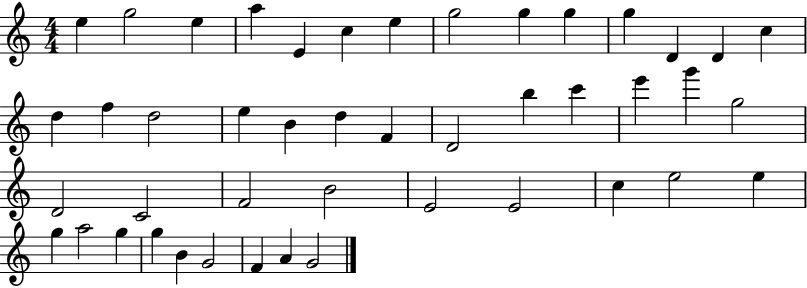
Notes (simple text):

E5/q G5/h E5/q A5/q E4/q C5/q E5/q G5/h G5/q G5/q G5/q D4/q D4/q C5/q D5/q F5/q D5/h E5/q B4/q D5/q F4/q D4/h B5/q C6/q E6/q G6/q G5/h D4/h C4/h F4/h B4/h E4/h E4/h C5/q E5/h E5/q G5/q A5/h G5/q G5/q B4/q G4/h F4/q A4/q G4/h